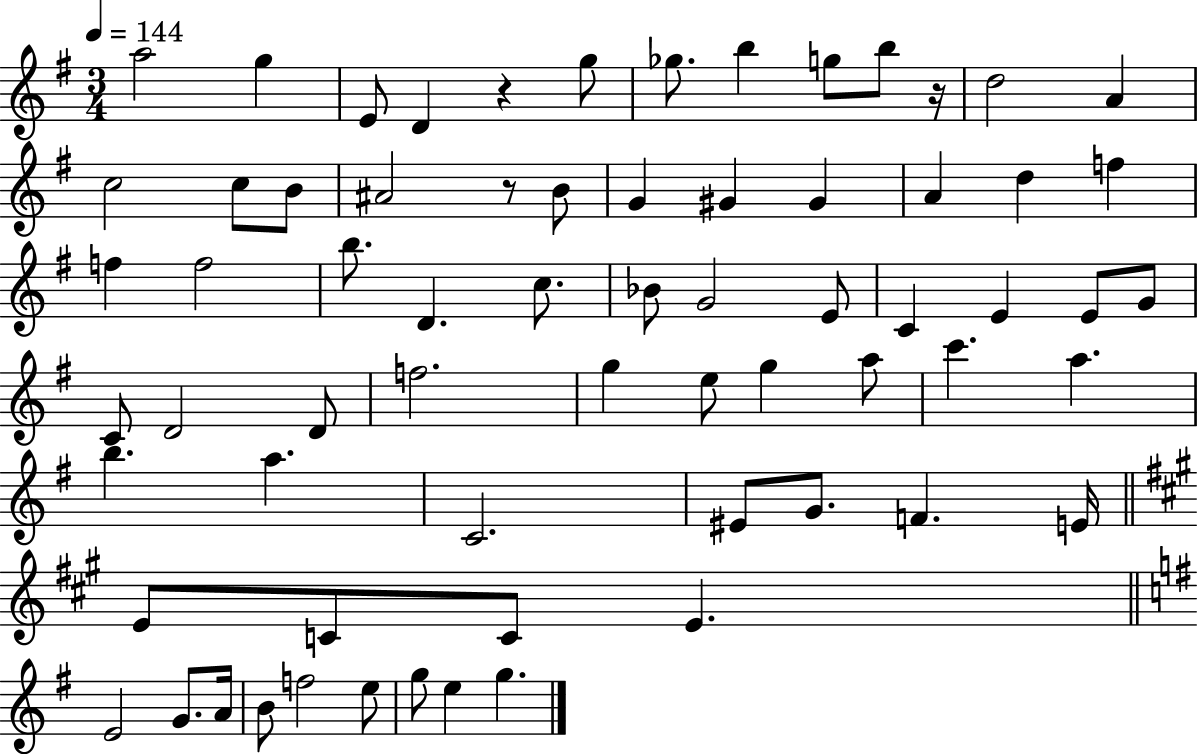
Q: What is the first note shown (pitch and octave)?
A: A5